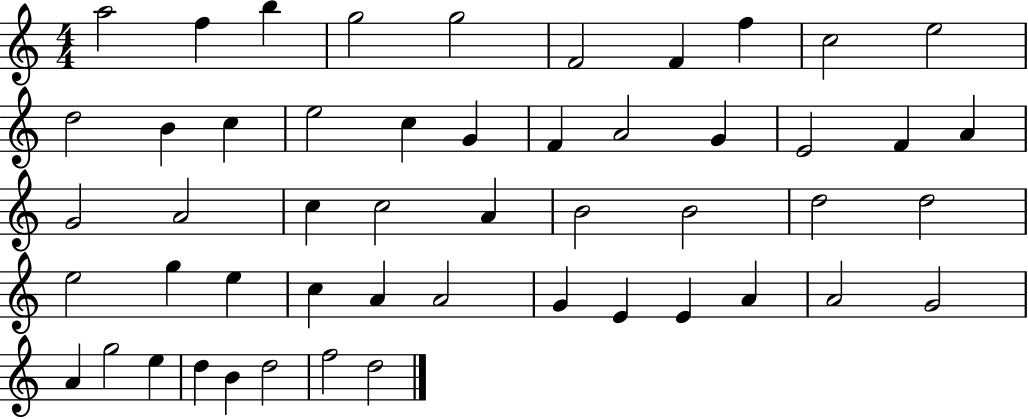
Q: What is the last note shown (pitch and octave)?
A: D5